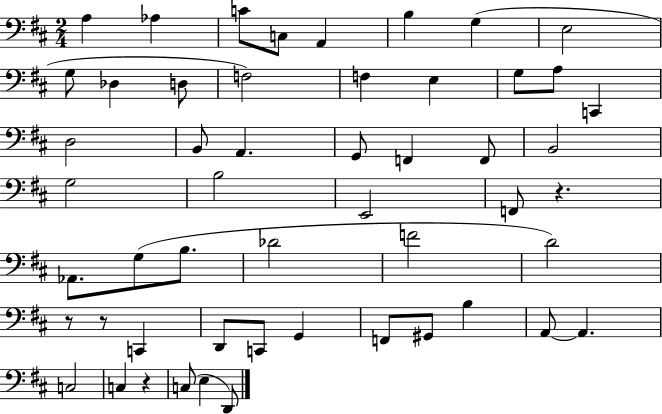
{
  \clef bass
  \numericTimeSignature
  \time 2/4
  \key d \major
  a4 aes4 | c'8 c8 a,4 | b4 g4( | e2 | \break g8 des4 d8 | f2) | f4 e4 | g8 a8 c,4 | \break d2 | b,8 a,4. | g,8 f,4 f,8 | b,2 | \break g2 | b2 | e,2 | f,8 r4. | \break aes,8. g8( b8. | des'2 | f'2 | d'2) | \break r8 r8 c,4 | d,8 c,8 g,4 | f,8 gis,8 b4 | a,8~ a,4. | \break c2 | c4 r4 | c8( e4 d,8) | \bar "|."
}